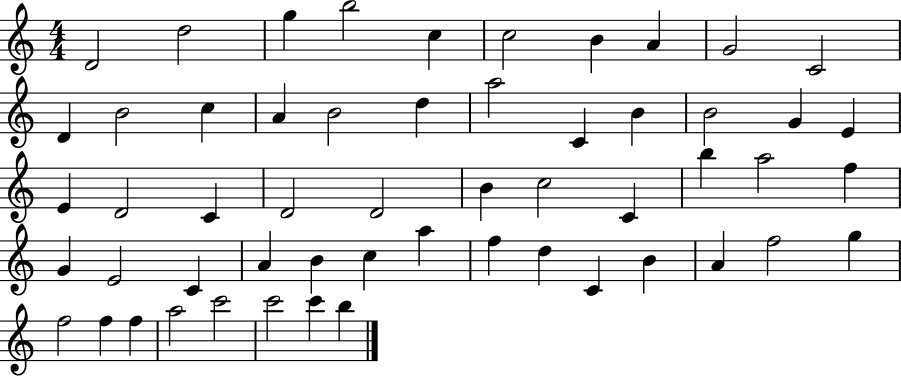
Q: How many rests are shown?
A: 0